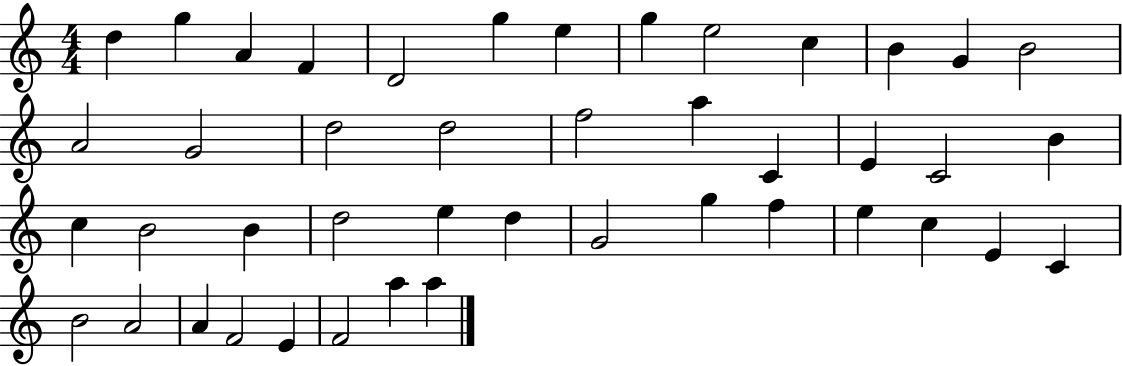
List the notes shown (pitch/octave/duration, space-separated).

D5/q G5/q A4/q F4/q D4/h G5/q E5/q G5/q E5/h C5/q B4/q G4/q B4/h A4/h G4/h D5/h D5/h F5/h A5/q C4/q E4/q C4/h B4/q C5/q B4/h B4/q D5/h E5/q D5/q G4/h G5/q F5/q E5/q C5/q E4/q C4/q B4/h A4/h A4/q F4/h E4/q F4/h A5/q A5/q